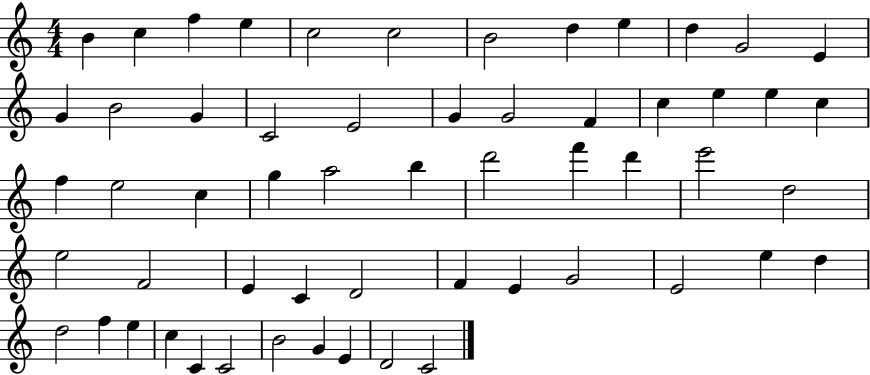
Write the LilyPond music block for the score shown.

{
  \clef treble
  \numericTimeSignature
  \time 4/4
  \key c \major
  b'4 c''4 f''4 e''4 | c''2 c''2 | b'2 d''4 e''4 | d''4 g'2 e'4 | \break g'4 b'2 g'4 | c'2 e'2 | g'4 g'2 f'4 | c''4 e''4 e''4 c''4 | \break f''4 e''2 c''4 | g''4 a''2 b''4 | d'''2 f'''4 d'''4 | e'''2 d''2 | \break e''2 f'2 | e'4 c'4 d'2 | f'4 e'4 g'2 | e'2 e''4 d''4 | \break d''2 f''4 e''4 | c''4 c'4 c'2 | b'2 g'4 e'4 | d'2 c'2 | \break \bar "|."
}